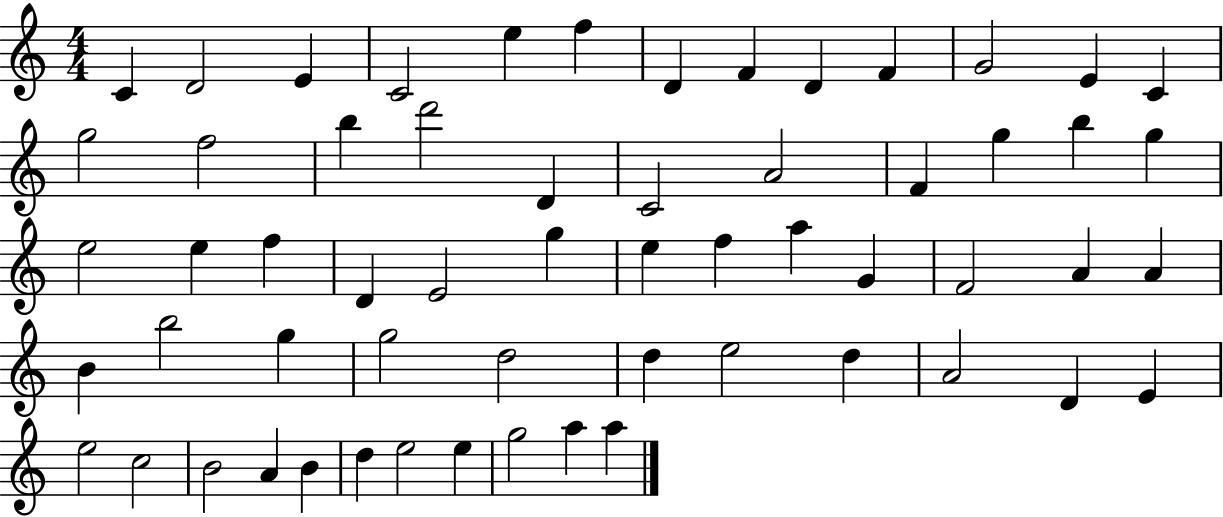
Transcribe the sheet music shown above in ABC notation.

X:1
T:
M:4/4
L:1/8
K:C
C2 D4 E2 | C4 e2 f2 | D2 F2 D2 F2 | G4 E2 C2 |
g4 f4 | b2 d'4 D2 | C4 A4 | F2 g2 b2 g2 |
e4 e2 f2 | D2 E4 g2 | e2 f2 a2 G2 | F4 A2 A2 |
B2 b4 g2 | g4 d4 | d2 e4 d2 | A4 D2 E2 |
e4 c4 | B4 A2 B2 | d2 e4 e2 | g4 a2 a2 |]